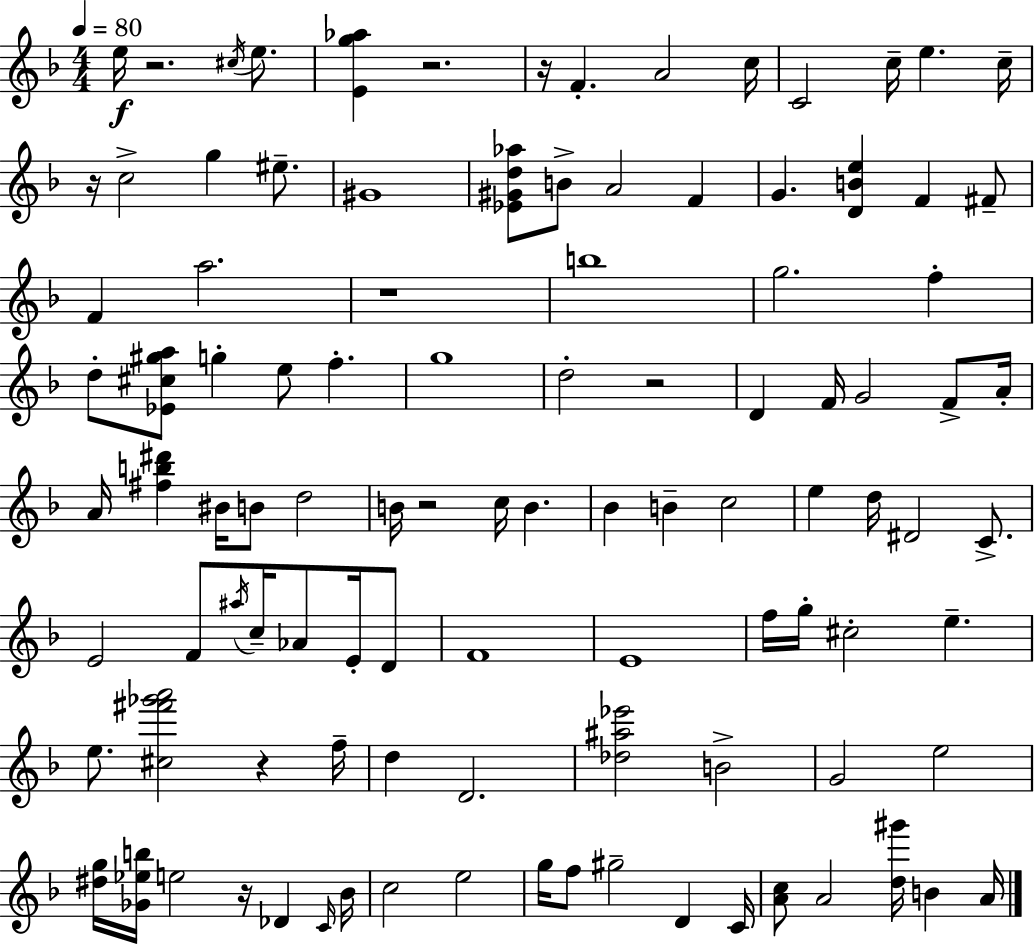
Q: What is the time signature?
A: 4/4